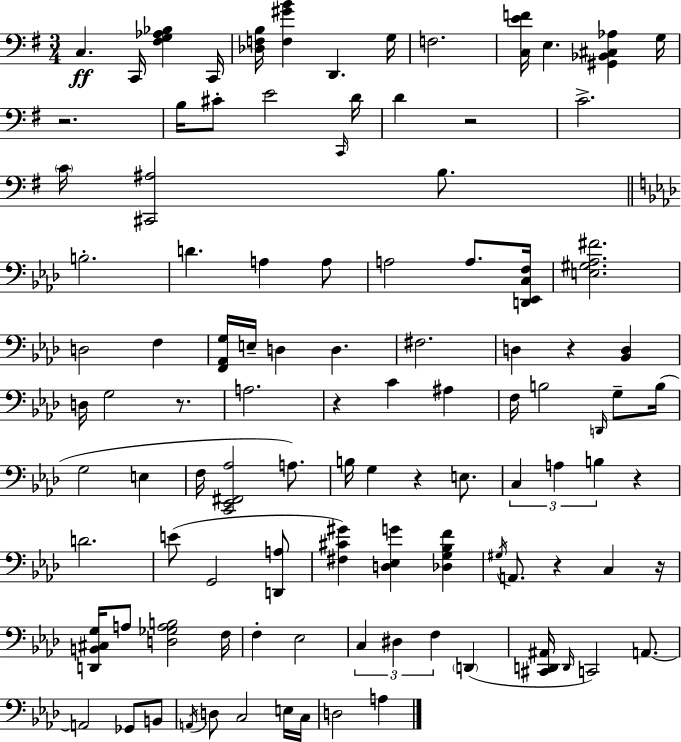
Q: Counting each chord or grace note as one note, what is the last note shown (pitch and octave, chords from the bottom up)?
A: A3